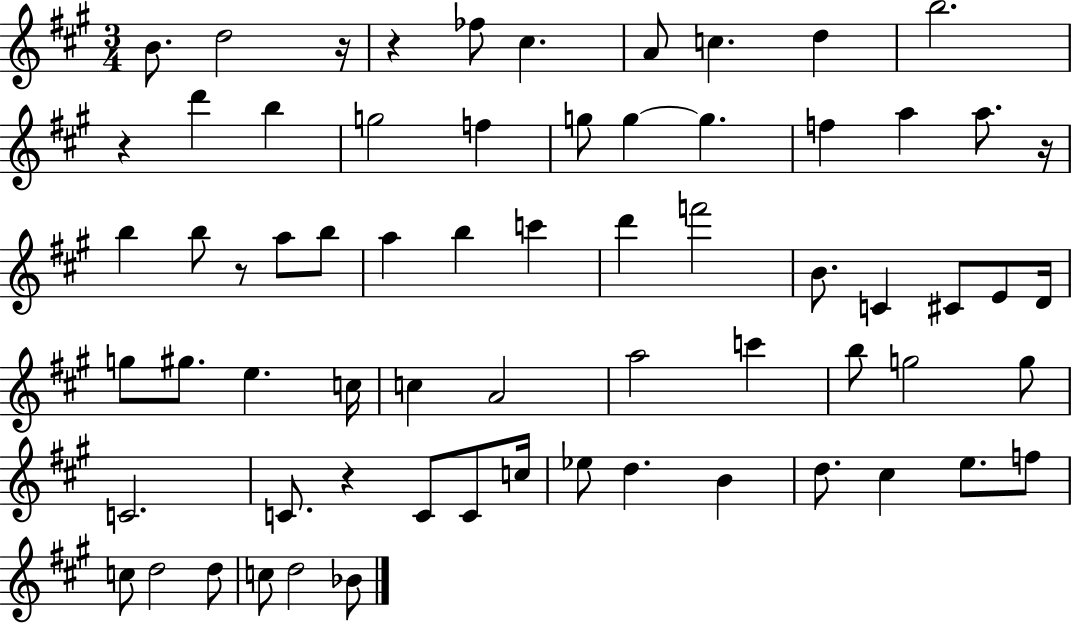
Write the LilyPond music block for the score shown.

{
  \clef treble
  \numericTimeSignature
  \time 3/4
  \key a \major
  b'8. d''2 r16 | r4 fes''8 cis''4. | a'8 c''4. d''4 | b''2. | \break r4 d'''4 b''4 | g''2 f''4 | g''8 g''4~ g''4. | f''4 a''4 a''8. r16 | \break b''4 b''8 r8 a''8 b''8 | a''4 b''4 c'''4 | d'''4 f'''2 | b'8. c'4 cis'8 e'8 d'16 | \break g''8 gis''8. e''4. c''16 | c''4 a'2 | a''2 c'''4 | b''8 g''2 g''8 | \break c'2. | c'8. r4 c'8 c'8 c''16 | ees''8 d''4. b'4 | d''8. cis''4 e''8. f''8 | \break c''8 d''2 d''8 | c''8 d''2 bes'8 | \bar "|."
}